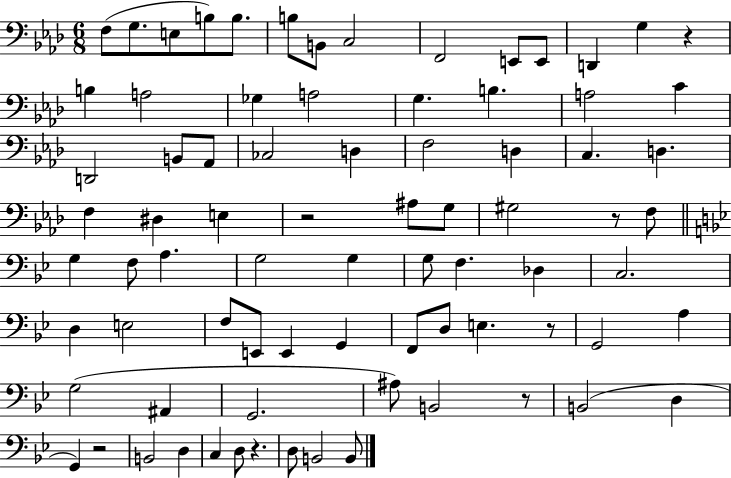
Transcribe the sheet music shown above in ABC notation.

X:1
T:
M:6/8
L:1/8
K:Ab clef=bass
(F, G,3/2 =E, =B,) =B,3/2 | =B, =B,, C,4 | F,,4 =E,, =E,, | =D,,2 G,2 z2 |
=B,2 =A,4 | _G,2 =A,4 | G,3 =B,3 | =A,4 C2 |
=D,,4 =B,, A,, | _C,4 =D,2 | F,4 =D,2 | C,3 =D,3 |
F,2 ^D,2 =E,2 | z4 ^A, G, | ^G,4 z F, ||
K:Bb clef=bass
G,2 F, A,3 | G,4 G,2 | G, F,3 _D,2 | C,6 |
D,2 =E,4 | F, =E,, =E,,2 G,,2 | F,, D, =E,3 z | G,,4 A,2 |
(G,4 ^A,,2 | G,,6 | ^A,) =B,,4 z | (=B,,4 D,2 |
G,,2) z4 | =B,,4 D,2 | C,2 D, z3 | D, =B,,4 =B,, |]